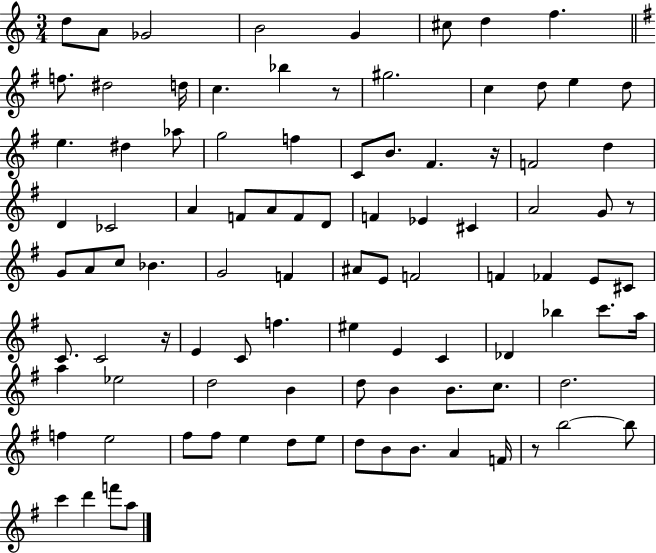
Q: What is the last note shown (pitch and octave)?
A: A5